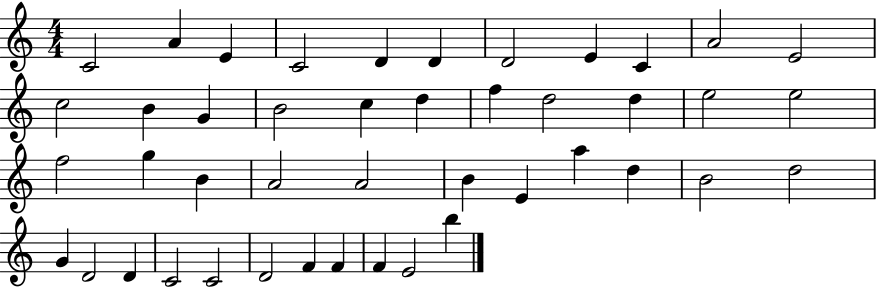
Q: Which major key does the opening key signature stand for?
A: C major